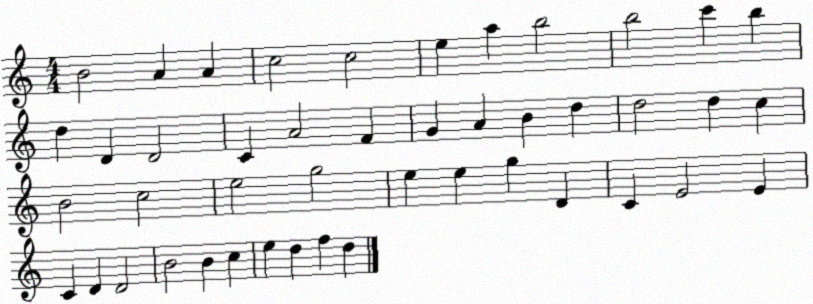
X:1
T:
M:4/4
L:1/8
K:C
B4 A2 A2 | c4 c4 | e2 a2 b4 | b4 c'2 b2 |
d2 D2 D4 | C2 A4 F2 | G2 A2 B2 d2 | d4 d2 c2 |
B4 c4 | e4 g4 | e2 e2 g2 D2 | C2 E4 E2 |
C2 D2 D4 | B4 B2 c2 | e2 d2 f2 d2 |]